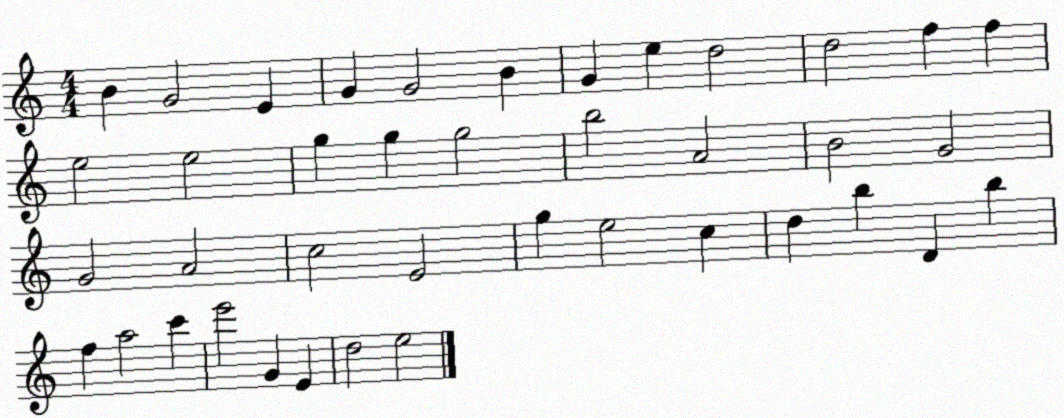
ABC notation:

X:1
T:
M:4/4
L:1/8
K:C
B2 G4 E2 | G2 G4 B2 | G2 e2 d4 | d4 f2 f2 |
e4 e4 | g2 g2 g4 | b4 A4 | B4 G4 |
G4 A4 | c4 E4 | g2 e4 c2 | d2 b2 D2 b2 |
f2 a4 c'2 | e'4 G2 E2 | d4 e4 |]